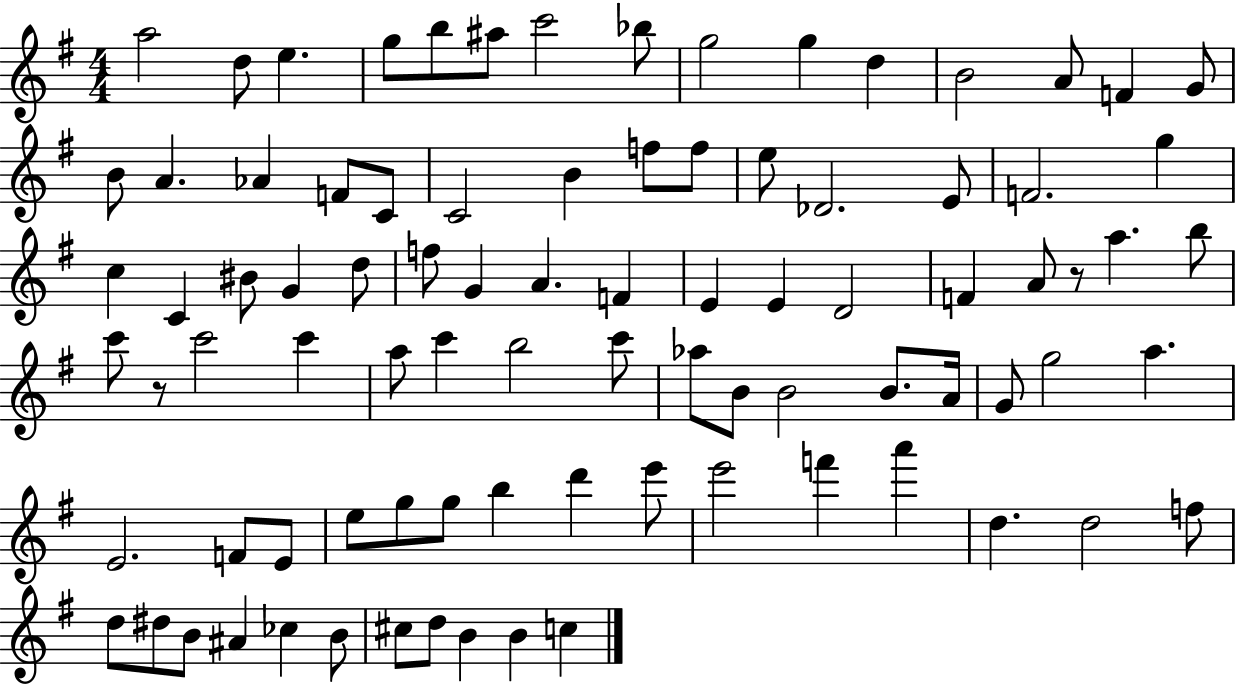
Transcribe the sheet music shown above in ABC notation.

X:1
T:
M:4/4
L:1/8
K:G
a4 d e3 | g b ^a c'4 _b | g4 g2 d2 | B4 A =F2 G |
B A3 _A2 =F C | C4 B2 =f =f | e _D6 E | =F6 g2 |
c2 C2 ^B G2 d | =f G2 A3 =F2 | E2 E2 D4 | =F2 A z a3 b |
c' z c'4 c'2 | a c'2 b4 c' | _a B B4 B3/2 =A/2 | G g4 a3 |
E6 =F E | e g g b2 d'2 e' | e'4 =f'2 a'2 | d3 d4 =f |
d ^d B ^A2 _c2 B | ^c d B2 B2 =c2 |]